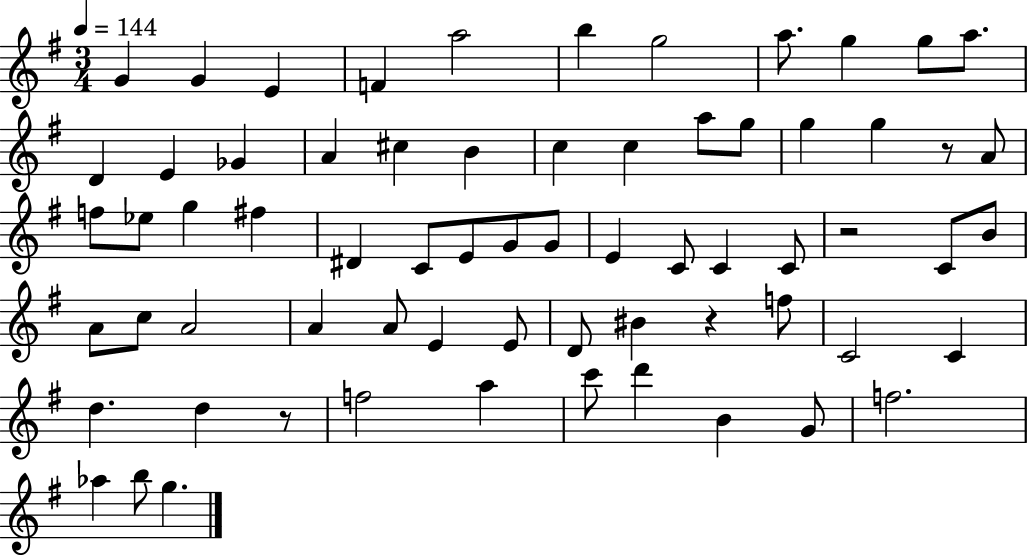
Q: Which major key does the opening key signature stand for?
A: G major